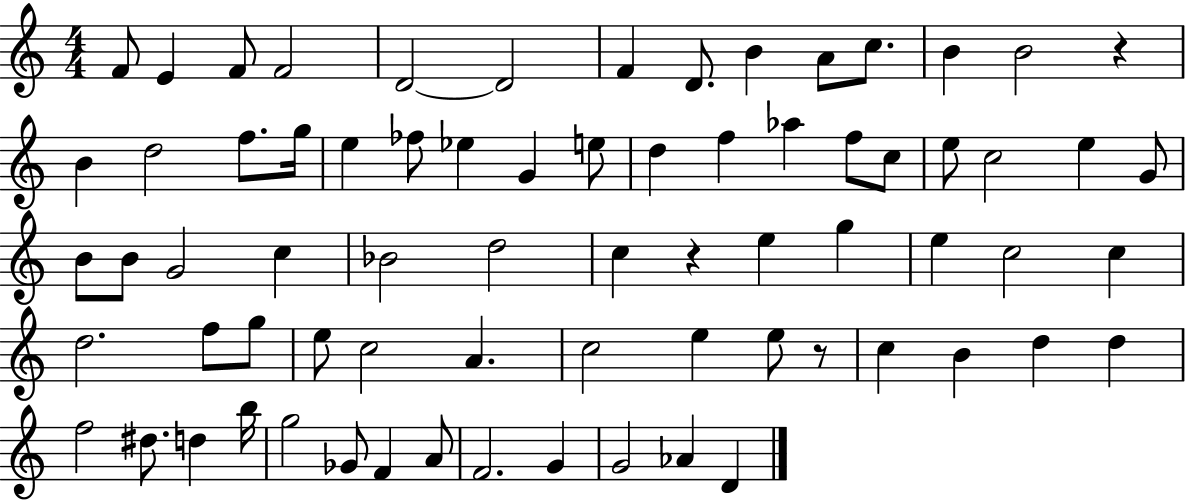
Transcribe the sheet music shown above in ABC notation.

X:1
T:
M:4/4
L:1/8
K:C
F E2 F F4 | D4- D4 | F2 D3/2 B2 A c3/2 | B2 B4 z2 |
B2 d4 f3/2 g/2 | e2 _f _e2 G2 =e | d2 f2 _a2 f c | e c4 e2 G |
B B G4 c2 | _B4 d4 | c2 z2 e2 g2 | e2 c4 c2 |
d6 f g | e c4 A3 | c4 e2 e z | c2 B2 d2 d2 |
f4 ^d3/2 =d2 b/2 | g4 _G F2 A | F6 G2 | G4 _A2 D2 |]